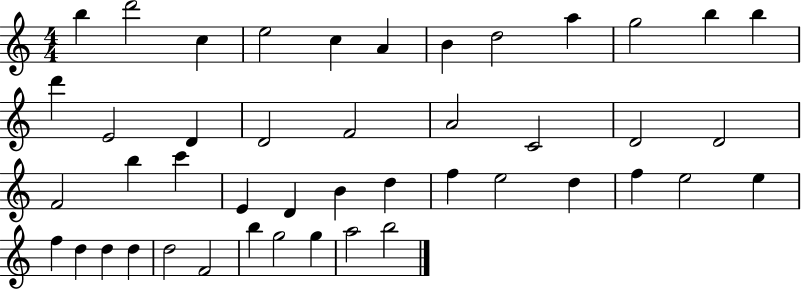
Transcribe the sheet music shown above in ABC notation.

X:1
T:
M:4/4
L:1/8
K:C
b2 d'4 c2 | e4 c2 A2 | B2 d4 a2 | g4 b2 b2 |
d'2 E4 D2 | D4 F4 | A4 C4 | D4 D4 |
F4 b2 c'2 | E2 D2 B2 d2 | f2 e4 d2 | f2 e4 e2 |
f2 d2 d2 d2 | d4 F4 | b2 g4 g2 | a4 b4 |]